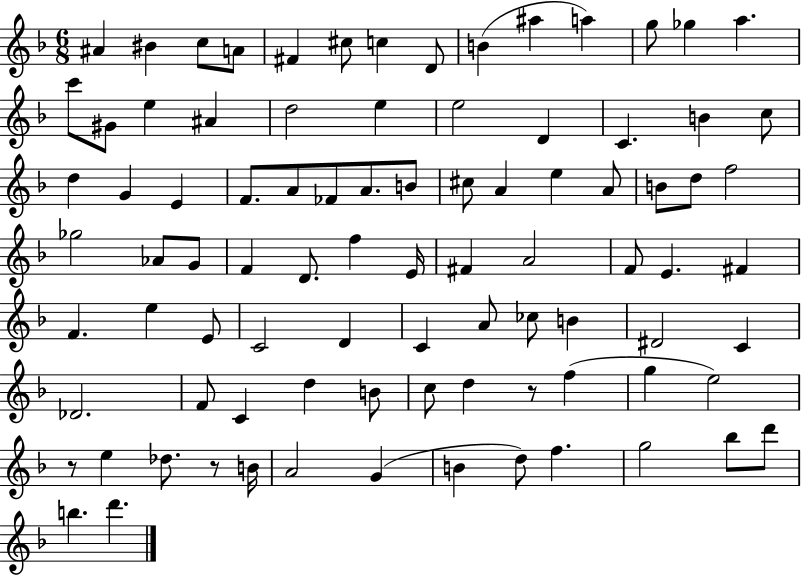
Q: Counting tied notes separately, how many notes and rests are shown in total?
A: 89